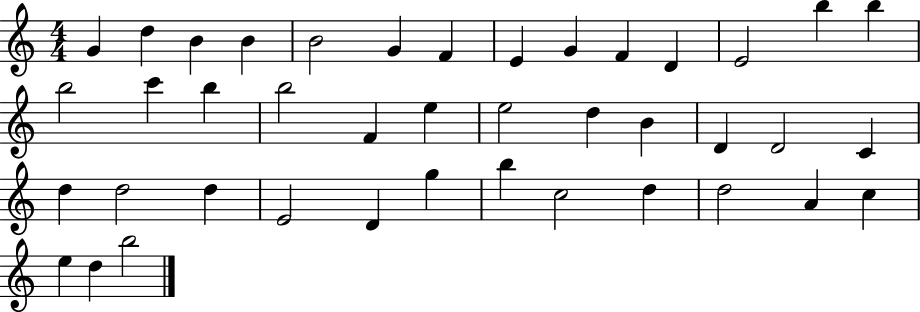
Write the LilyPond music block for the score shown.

{
  \clef treble
  \numericTimeSignature
  \time 4/4
  \key c \major
  g'4 d''4 b'4 b'4 | b'2 g'4 f'4 | e'4 g'4 f'4 d'4 | e'2 b''4 b''4 | \break b''2 c'''4 b''4 | b''2 f'4 e''4 | e''2 d''4 b'4 | d'4 d'2 c'4 | \break d''4 d''2 d''4 | e'2 d'4 g''4 | b''4 c''2 d''4 | d''2 a'4 c''4 | \break e''4 d''4 b''2 | \bar "|."
}